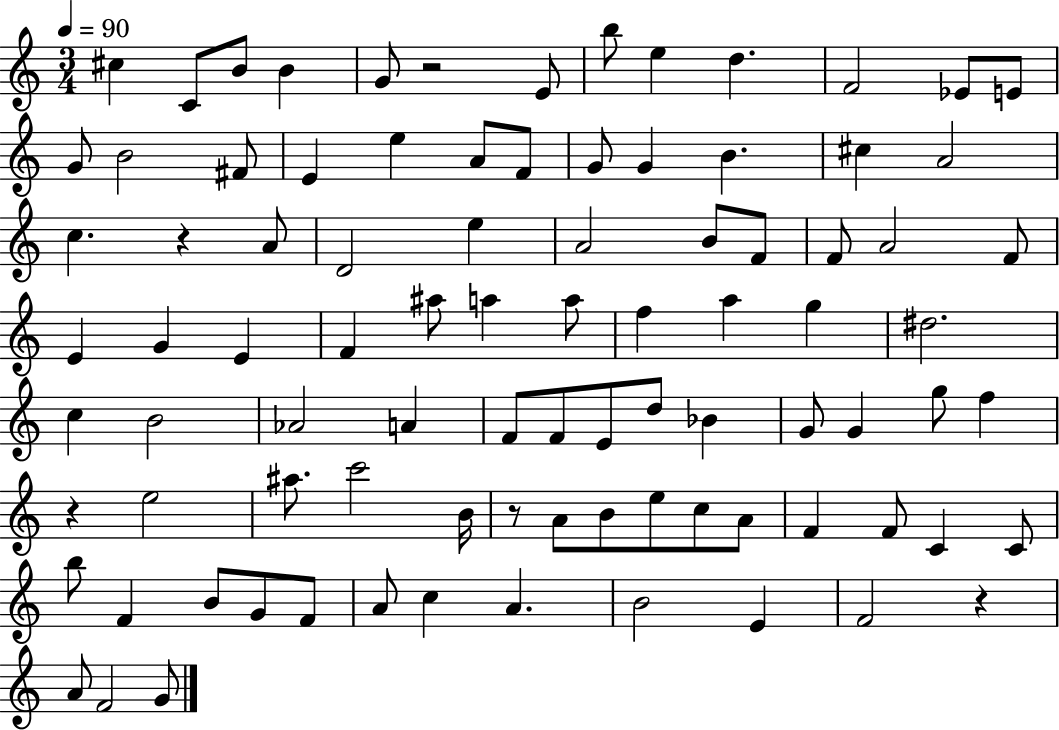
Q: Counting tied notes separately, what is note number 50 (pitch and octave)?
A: F4